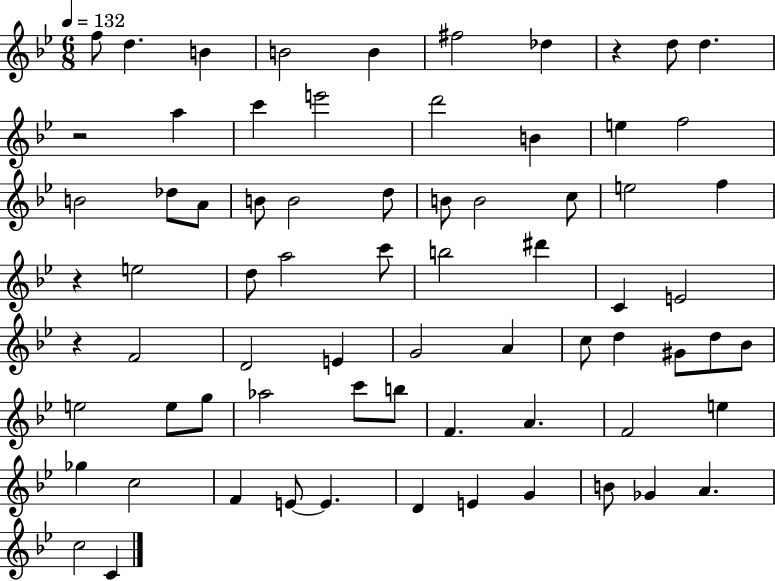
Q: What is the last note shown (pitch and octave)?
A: C4